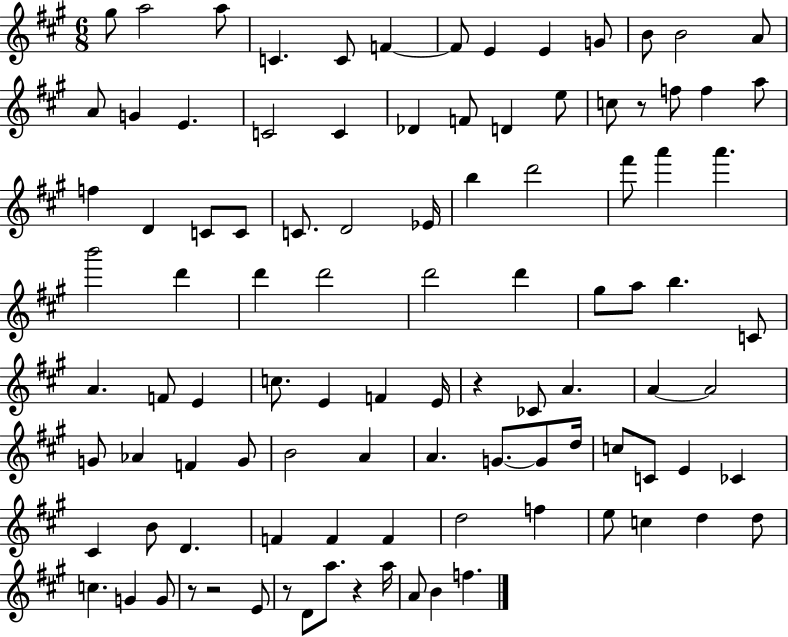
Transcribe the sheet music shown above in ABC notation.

X:1
T:
M:6/8
L:1/8
K:A
g a4 a | =C3 =C =F2- | =F E2 E2 =G | B B4 A |
A =G2 E3 | =C4 =C2 | _D2 =F =D2 e | =c z =f =f2 a |
=f2 D2 =C =C | =C3/2 D4 _E/2 | b2 d'4 | f' a'2 a'3 |
b'4 d'2 | d'2 d'4 | d'4 d'2 | g a b3 =C |
A3 =F E2 | =c3/2 E2 =F2 E/2 | z2 _C A3 | A2- A4 |
=G _A2 =F2 =G | B4 A2 | A3 =G3/2- =G d/2 | =c =C E2 _C2 |
C2 B D3 | =F2 =F2 =F2 | d4 =f2 | e =c2 d2 d |
=c3 =G2 =G | z z4 E | z D a3/2 z2 a/2 | A B2 =f3 |]